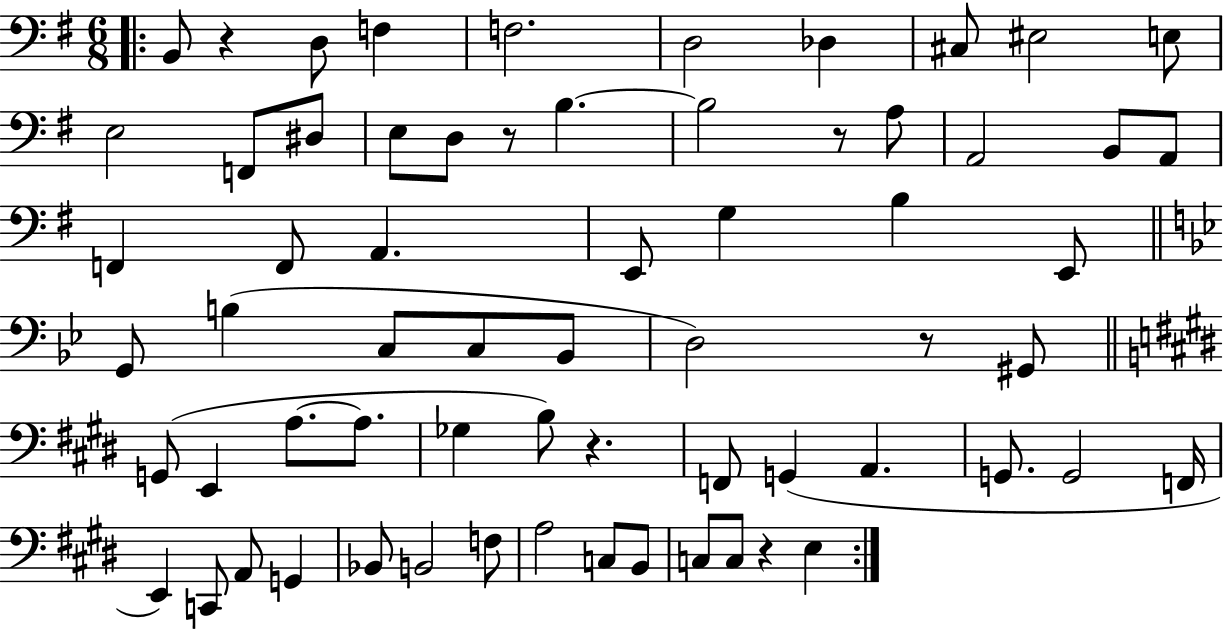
X:1
T:
M:6/8
L:1/8
K:G clef=bass
|: B,, z2 D, =F,2 | =F,6 | D,4 _D,2 | ^C, ^E,4 =E, |
E,4 =F,, ^D, | E, D, z B,3- | B,4 z A, | A,,4 B,, A,, |
=F,,2 =F,, A,,3 | E,, G,2 B,2 E,, ||
K:Bb clef=bass
G,, (=B,2 C, C, _B,, | D,4) z ^G,, ||
K:E clef=bass
(=G,, E,,2 A,3/2- A,3/2 | _G,2 B,) z3 | =F,, (=G,,2 A,,3 | =G,,3/2 =G,,4 =F,,/2 |
E,,2) =C,, A,, =G,,2 | _B,, =B,,4 =F, | A,4 =C, B,, | =C, =C, z2 E,2 :|